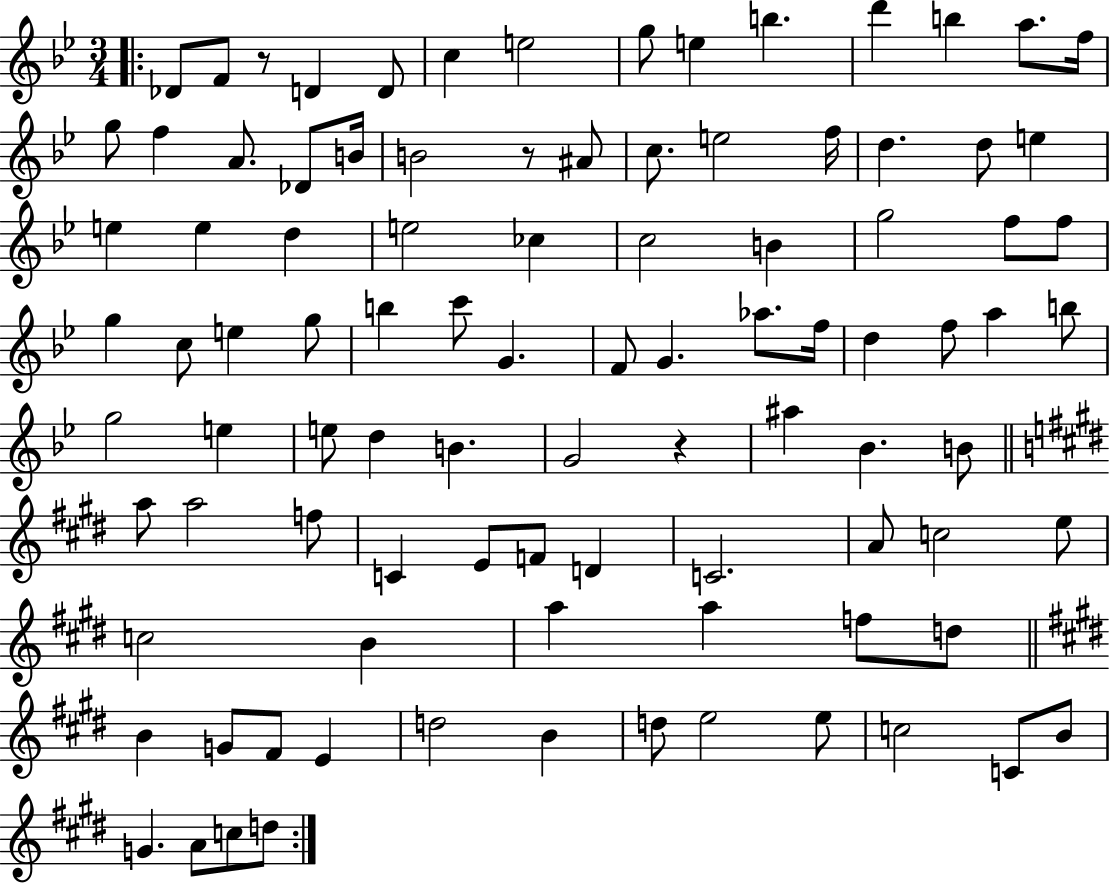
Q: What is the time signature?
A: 3/4